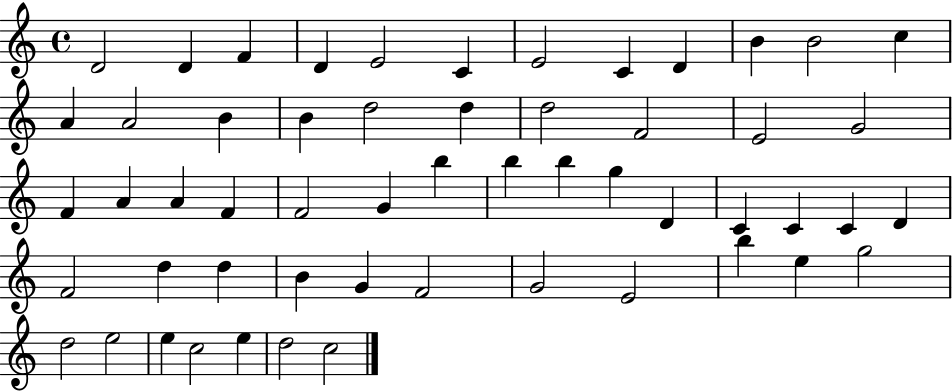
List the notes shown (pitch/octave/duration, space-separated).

D4/h D4/q F4/q D4/q E4/h C4/q E4/h C4/q D4/q B4/q B4/h C5/q A4/q A4/h B4/q B4/q D5/h D5/q D5/h F4/h E4/h G4/h F4/q A4/q A4/q F4/q F4/h G4/q B5/q B5/q B5/q G5/q D4/q C4/q C4/q C4/q D4/q F4/h D5/q D5/q B4/q G4/q F4/h G4/h E4/h B5/q E5/q G5/h D5/h E5/h E5/q C5/h E5/q D5/h C5/h